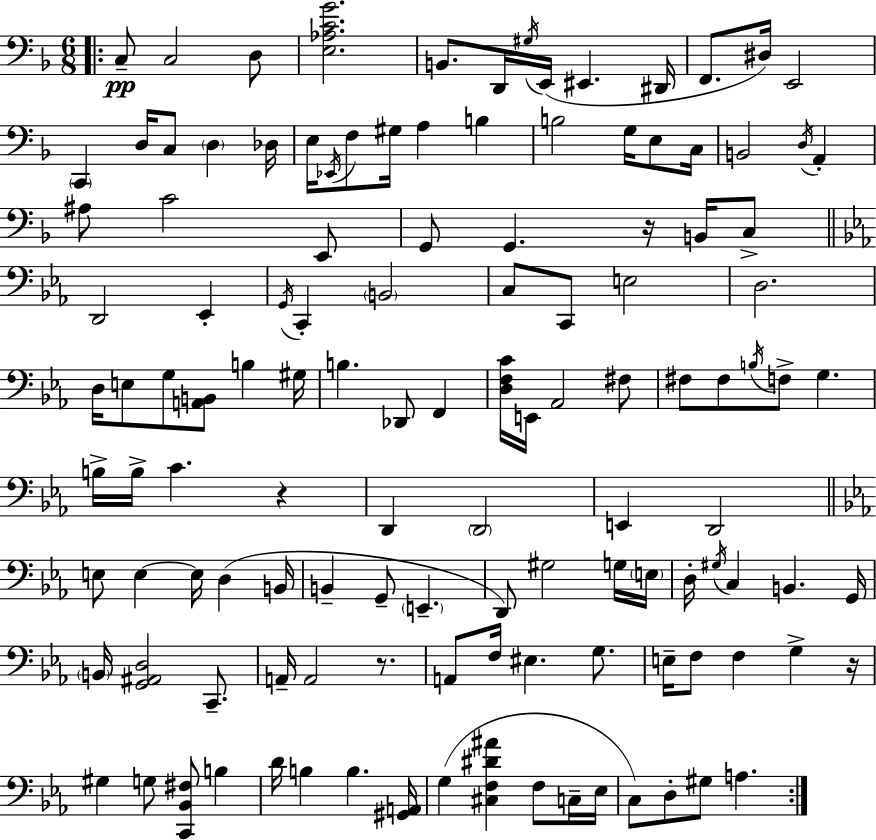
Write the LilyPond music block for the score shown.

{
  \clef bass
  \numericTimeSignature
  \time 6/8
  \key f \major
  \repeat volta 2 { \bar ".|:" c8--\pp c2 d8 | <e aes c' g'>2. | b,8. d,16 \acciaccatura { gis16 }( e,16 eis,4. dis,16 | f,8. dis16) e,2 | \break \parenthesize c,4 d16 c8 \parenthesize d4 des16 | e16 \acciaccatura { ees,16 } f8 gis16 a4 b4 | b2 g16 e8 c16 | b,2 \acciaccatura { d16 } a,4-. | \break ais8 c'2 e,8 | g,8 g,4. r16 b,16 c8-> | \bar "||" \break \key c \minor d,2 ees,4-. | \acciaccatura { g,16 } c,4-. \parenthesize b,2 | c8 c,8 e2 | d2. | \break d16 e8 g8 <a, b,>8 b4 gis16 | b4. des,8 f,4 | <d f c'>16 e,16 aes,2 fis8 | fis8 fis8 \acciaccatura { b16 } f8-> g4. | \break b16-> b16-> c'4. r4 | d,4 \parenthesize d,2 | e,4 d,2 | \bar "||" \break \key ees \major e8 e4~ e16 d4( b,16 | b,4-- g,8-- \parenthesize e,4.-- | d,8) gis2 g16 \parenthesize e16 | d16-. \acciaccatura { gis16 } c4 b,4. g,16 | \break \parenthesize b,16 <g, ais, d>2 c,8.-- | a,16-- a,2 r8. | a,8 f16 eis4. g8. | e16-- f8 f4 g4-> r16 | \break gis4 g8 <c, bes, fis>8 b4 | d'16 b4 b4. <gis, a,>16 | g4( <cis f dis' ais'>4 f8 c16-- ees16 | c8) d8-. gis8 a4. | \break }
}